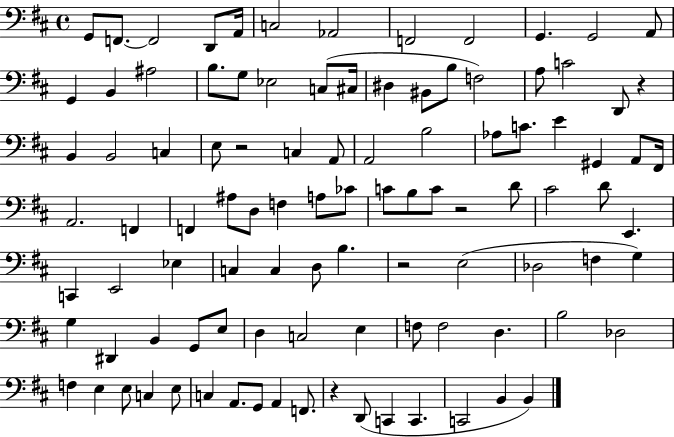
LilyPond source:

{
  \clef bass
  \time 4/4
  \defaultTimeSignature
  \key d \major
  g,8 f,8.~ f,2 d,8 a,16 | c2 aes,2 | f,2 f,2 | g,4. g,2 a,8 | \break g,4 b,4 ais2 | b8. g8 ees2 c8( cis16 | dis4 bis,8 b8 f2) | a8 c'2 d,8 r4 | \break b,4 b,2 c4 | e8 r2 c4 a,8 | a,2 b2 | aes8 c'8. e'4 gis,4 a,8 fis,16 | \break a,2. f,4 | f,4 ais8 d8 f4 a8 ces'8 | c'8 b8 c'8 r2 d'8 | cis'2 d'8 e,4. | \break c,4 e,2 ees4 | c4 c4 d8 b4. | r2 e2( | des2 f4 g4) | \break g4 dis,4 b,4 g,8 e8 | d4 c2 e4 | f8 f2 d4. | b2 des2 | \break f4 e4 e8 c4 e8 | c4 a,8. g,8 a,4 f,8. | r4 d,8( c,4 c,4. | c,2 b,4 b,4) | \break \bar "|."
}